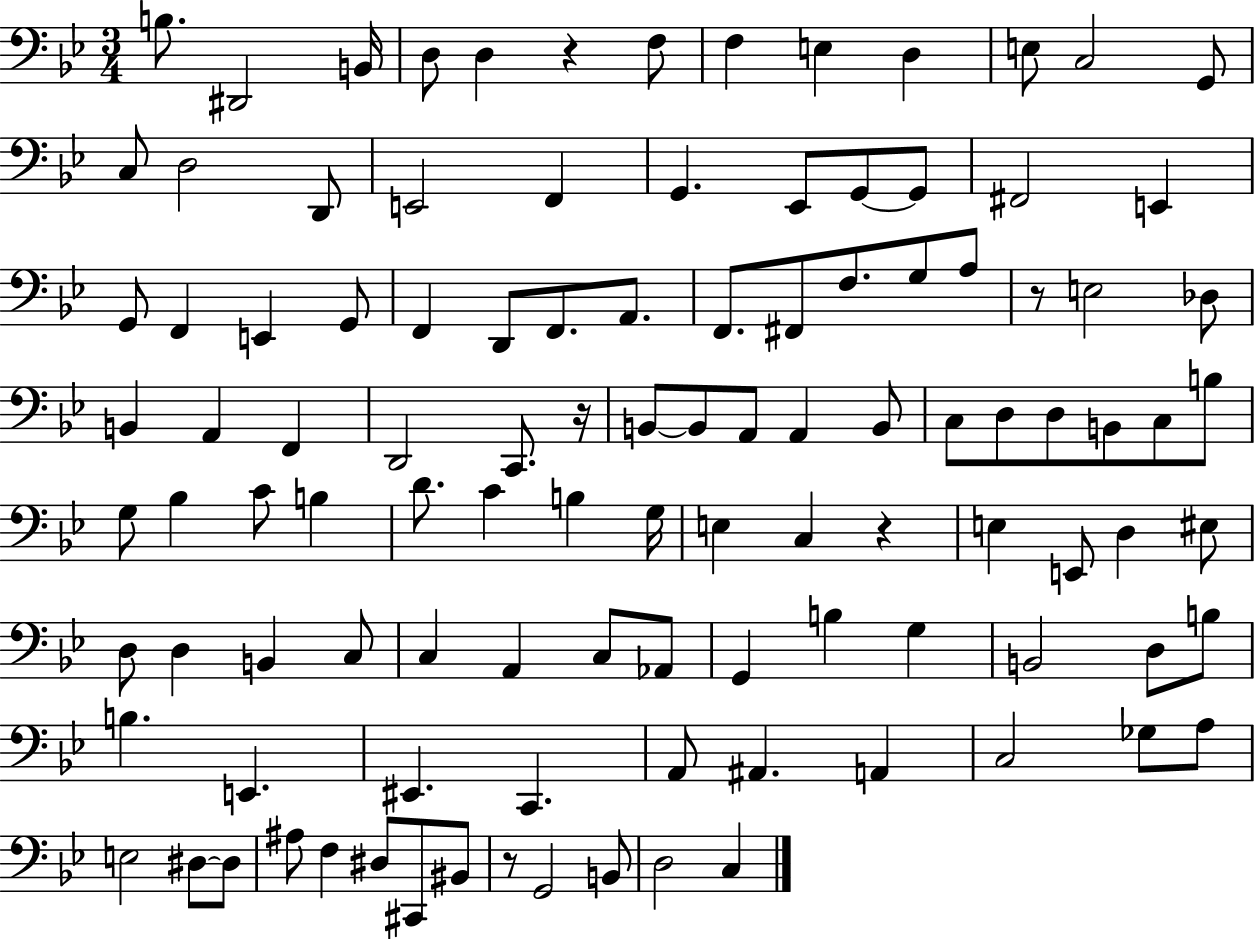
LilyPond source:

{
  \clef bass
  \numericTimeSignature
  \time 3/4
  \key bes \major
  b8. dis,2 b,16 | d8 d4 r4 f8 | f4 e4 d4 | e8 c2 g,8 | \break c8 d2 d,8 | e,2 f,4 | g,4. ees,8 g,8~ g,8 | fis,2 e,4 | \break g,8 f,4 e,4 g,8 | f,4 d,8 f,8. a,8. | f,8. fis,8 f8. g8 a8 | r8 e2 des8 | \break b,4 a,4 f,4 | d,2 c,8. r16 | b,8~ b,8 a,8 a,4 b,8 | c8 d8 d8 b,8 c8 b8 | \break g8 bes4 c'8 b4 | d'8. c'4 b4 g16 | e4 c4 r4 | e4 e,8 d4 eis8 | \break d8 d4 b,4 c8 | c4 a,4 c8 aes,8 | g,4 b4 g4 | b,2 d8 b8 | \break b4. e,4. | eis,4. c,4. | a,8 ais,4. a,4 | c2 ges8 a8 | \break e2 dis8~ dis8 | ais8 f4 dis8 cis,8 bis,8 | r8 g,2 b,8 | d2 c4 | \break \bar "|."
}